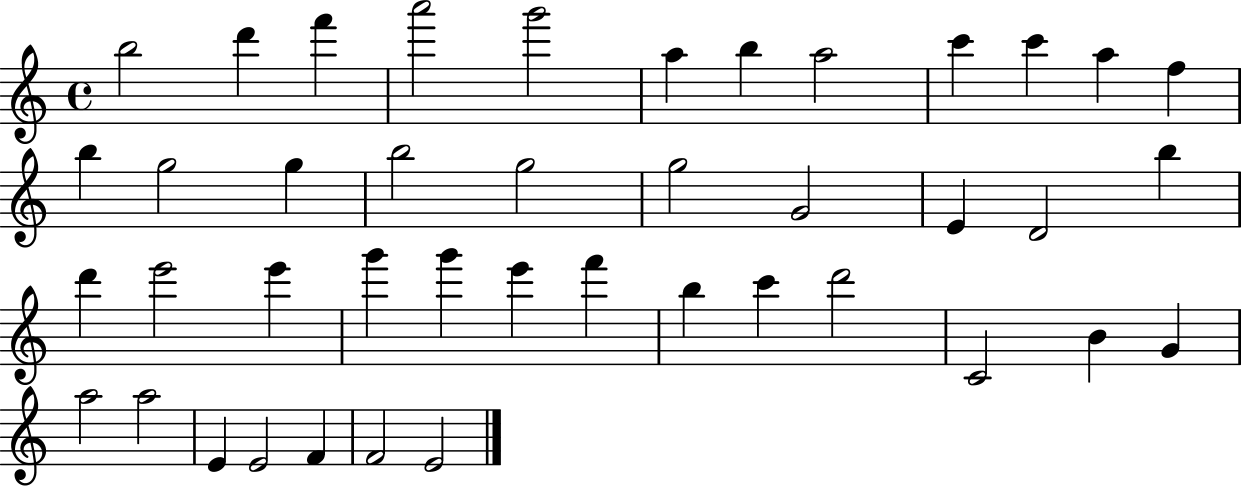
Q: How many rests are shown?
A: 0